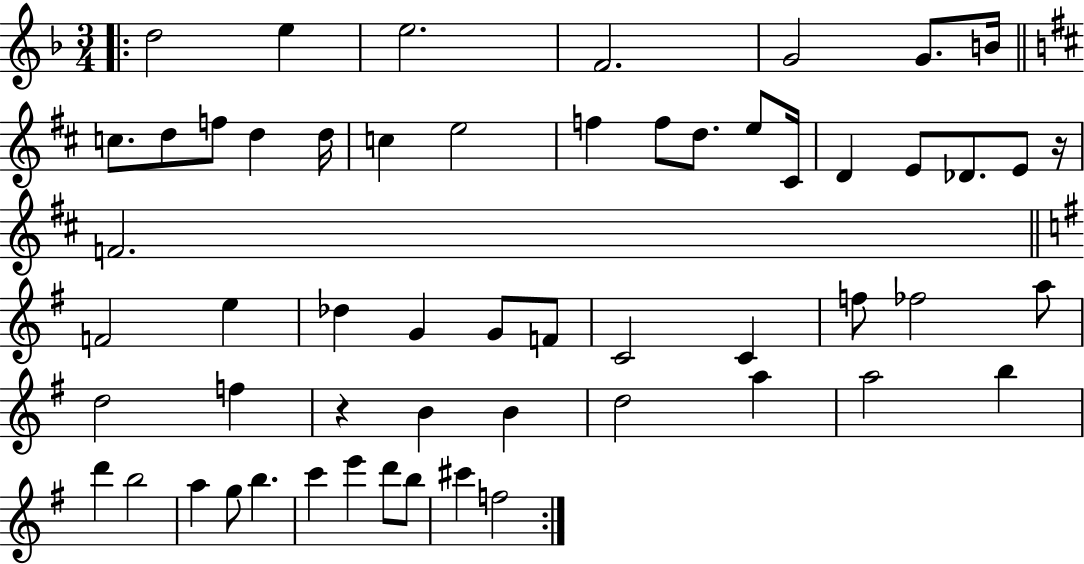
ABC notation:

X:1
T:
M:3/4
L:1/8
K:F
|: d4 e2 | e6 | F6 | G4 G3/2 =B/2 ||
K:Bm
=c3/2 d =f d2 d/2 | =c2 e4 | =f2 =f d3/2 e C/2 | D2 E _D3/2 E z/2 |
=F6 ||
K:Em
=F4 e2 | _d2 G2 G =F | C4 C2 | =f _f4 a |
d4 =f2 | z2 B2 B2 | d4 a2 | a4 b2 |
d'2 b4 | a2 g b3 | c'2 e'2 d' b | ^c'2 =f4 :|